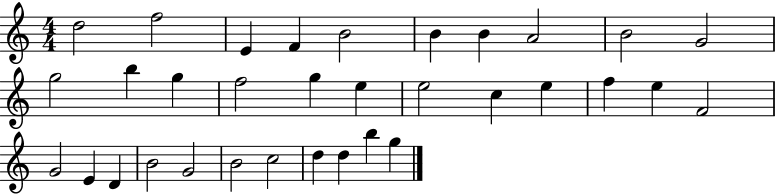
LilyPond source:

{
  \clef treble
  \numericTimeSignature
  \time 4/4
  \key c \major
  d''2 f''2 | e'4 f'4 b'2 | b'4 b'4 a'2 | b'2 g'2 | \break g''2 b''4 g''4 | f''2 g''4 e''4 | e''2 c''4 e''4 | f''4 e''4 f'2 | \break g'2 e'4 d'4 | b'2 g'2 | b'2 c''2 | d''4 d''4 b''4 g''4 | \break \bar "|."
}